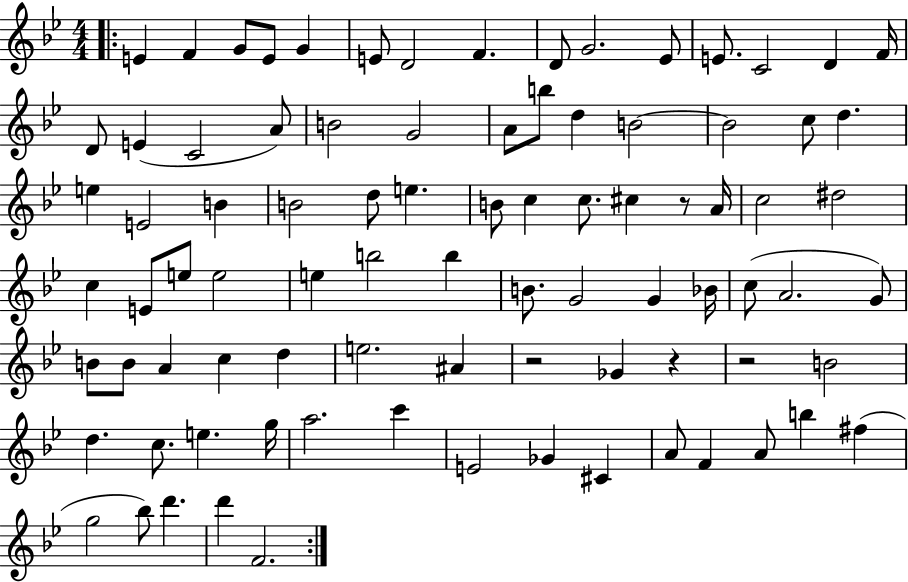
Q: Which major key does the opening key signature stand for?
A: Bb major